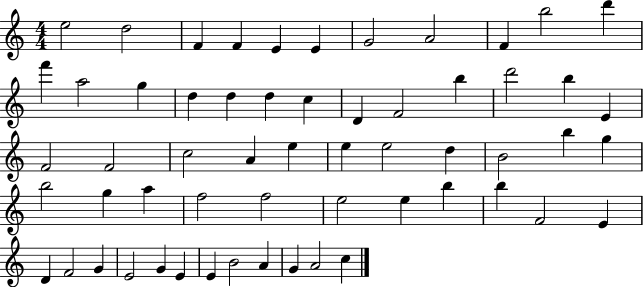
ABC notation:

X:1
T:
M:4/4
L:1/8
K:C
e4 d4 | F2 F2 E2 E2 | G4 A4 | F2 b4 d'2 |
f'2 a4 g2 | d2 d2 d2 c2 | D2 F4 b2 | d'4 b2 E2 |
F4 F4 | c4 A2 e2 | e2 e4 d2 | B4 b2 g2 |
b4 g2 a2 | f4 f4 | e4 e2 b2 | b2 F4 E2 |
D2 F4 G2 | E4 G2 E2 | E2 B4 A2 | G2 A4 c2 |]